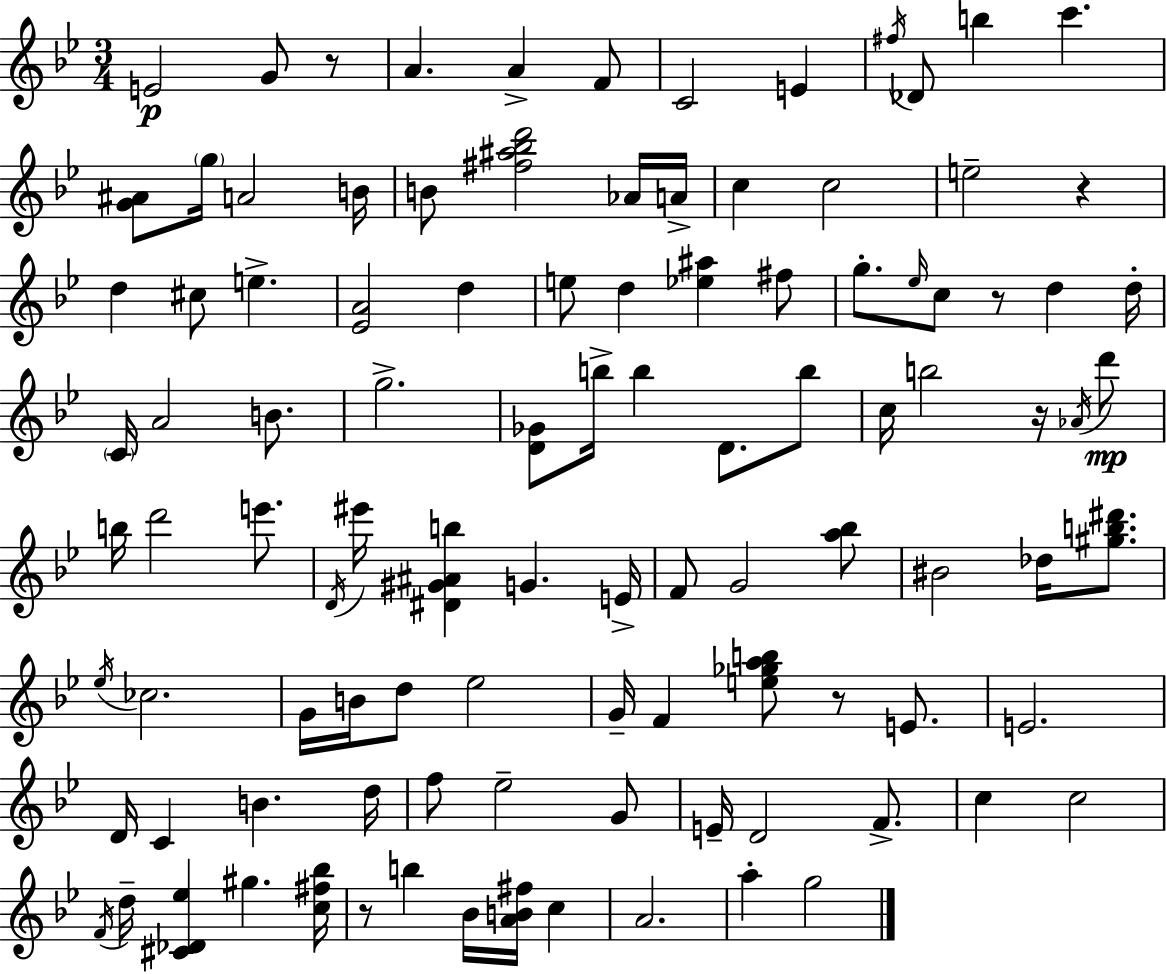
X:1
T:
M:3/4
L:1/8
K:Gm
!p!=E4 G z | A3 !accent!A2 F | C4 =E2 | {/^f/2} _D =b2 c'3 |
[G^A] g/2 =A4 =B/2 | =B [^f^a_bd']4 _A/2 !accent!=A/2 | c2 c4 | !tenuto!=e4 z2 |
d2 ^c !accent!=e3 | [EA]4 d2 | =e d2 [_e^a]2 ^f | .g3/2 {e/2} c z d2 .d/2 |
C/2 A4 =B3/2 | !accent!g6 | [D_G] !accent!=b/2 =b2 D3/2 =b | c/2 =b4 z/2 {/_A/2} !mp!d' |
=b/2 d'4 =e'3/2 | {/D/2} ^e'/2 [^D^G^A=b]2 =G3 !accent!=E/2 | F G4 [ab] | ^B4 _d/2 [^g=b^d']3/2 |
{/e/2} _c6 | G/2 =B/2 d e4 | !tenuto!G/2 F2 [=e_ga=b] z =E3/2 | =E6 |
D/2 C2 =B3 d/2 | f !tenuto!e4 G | !tenuto!=E/2 D4 !accent!F3/2 | c2 c4 |
{/F/2} !tenuto!d/2 [^C_De]2 ^g3 [=c^fb]/2 | z =b2 _B/2 [A=B^f]/2 c2 | A6 | .a2 g4 |]